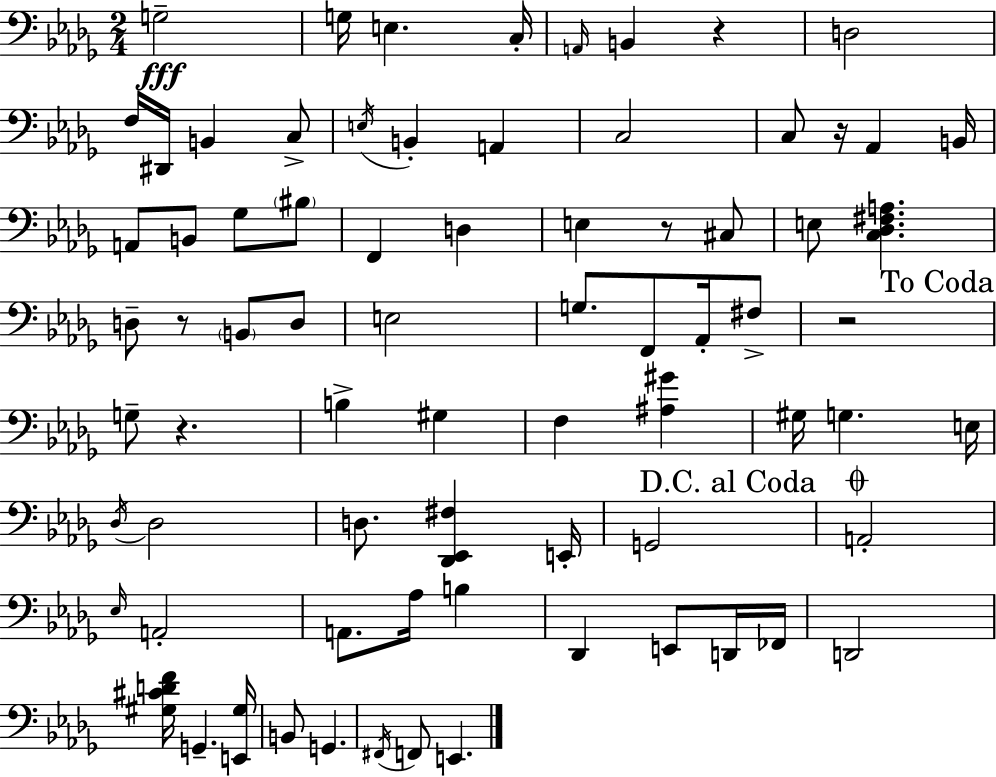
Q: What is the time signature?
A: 2/4